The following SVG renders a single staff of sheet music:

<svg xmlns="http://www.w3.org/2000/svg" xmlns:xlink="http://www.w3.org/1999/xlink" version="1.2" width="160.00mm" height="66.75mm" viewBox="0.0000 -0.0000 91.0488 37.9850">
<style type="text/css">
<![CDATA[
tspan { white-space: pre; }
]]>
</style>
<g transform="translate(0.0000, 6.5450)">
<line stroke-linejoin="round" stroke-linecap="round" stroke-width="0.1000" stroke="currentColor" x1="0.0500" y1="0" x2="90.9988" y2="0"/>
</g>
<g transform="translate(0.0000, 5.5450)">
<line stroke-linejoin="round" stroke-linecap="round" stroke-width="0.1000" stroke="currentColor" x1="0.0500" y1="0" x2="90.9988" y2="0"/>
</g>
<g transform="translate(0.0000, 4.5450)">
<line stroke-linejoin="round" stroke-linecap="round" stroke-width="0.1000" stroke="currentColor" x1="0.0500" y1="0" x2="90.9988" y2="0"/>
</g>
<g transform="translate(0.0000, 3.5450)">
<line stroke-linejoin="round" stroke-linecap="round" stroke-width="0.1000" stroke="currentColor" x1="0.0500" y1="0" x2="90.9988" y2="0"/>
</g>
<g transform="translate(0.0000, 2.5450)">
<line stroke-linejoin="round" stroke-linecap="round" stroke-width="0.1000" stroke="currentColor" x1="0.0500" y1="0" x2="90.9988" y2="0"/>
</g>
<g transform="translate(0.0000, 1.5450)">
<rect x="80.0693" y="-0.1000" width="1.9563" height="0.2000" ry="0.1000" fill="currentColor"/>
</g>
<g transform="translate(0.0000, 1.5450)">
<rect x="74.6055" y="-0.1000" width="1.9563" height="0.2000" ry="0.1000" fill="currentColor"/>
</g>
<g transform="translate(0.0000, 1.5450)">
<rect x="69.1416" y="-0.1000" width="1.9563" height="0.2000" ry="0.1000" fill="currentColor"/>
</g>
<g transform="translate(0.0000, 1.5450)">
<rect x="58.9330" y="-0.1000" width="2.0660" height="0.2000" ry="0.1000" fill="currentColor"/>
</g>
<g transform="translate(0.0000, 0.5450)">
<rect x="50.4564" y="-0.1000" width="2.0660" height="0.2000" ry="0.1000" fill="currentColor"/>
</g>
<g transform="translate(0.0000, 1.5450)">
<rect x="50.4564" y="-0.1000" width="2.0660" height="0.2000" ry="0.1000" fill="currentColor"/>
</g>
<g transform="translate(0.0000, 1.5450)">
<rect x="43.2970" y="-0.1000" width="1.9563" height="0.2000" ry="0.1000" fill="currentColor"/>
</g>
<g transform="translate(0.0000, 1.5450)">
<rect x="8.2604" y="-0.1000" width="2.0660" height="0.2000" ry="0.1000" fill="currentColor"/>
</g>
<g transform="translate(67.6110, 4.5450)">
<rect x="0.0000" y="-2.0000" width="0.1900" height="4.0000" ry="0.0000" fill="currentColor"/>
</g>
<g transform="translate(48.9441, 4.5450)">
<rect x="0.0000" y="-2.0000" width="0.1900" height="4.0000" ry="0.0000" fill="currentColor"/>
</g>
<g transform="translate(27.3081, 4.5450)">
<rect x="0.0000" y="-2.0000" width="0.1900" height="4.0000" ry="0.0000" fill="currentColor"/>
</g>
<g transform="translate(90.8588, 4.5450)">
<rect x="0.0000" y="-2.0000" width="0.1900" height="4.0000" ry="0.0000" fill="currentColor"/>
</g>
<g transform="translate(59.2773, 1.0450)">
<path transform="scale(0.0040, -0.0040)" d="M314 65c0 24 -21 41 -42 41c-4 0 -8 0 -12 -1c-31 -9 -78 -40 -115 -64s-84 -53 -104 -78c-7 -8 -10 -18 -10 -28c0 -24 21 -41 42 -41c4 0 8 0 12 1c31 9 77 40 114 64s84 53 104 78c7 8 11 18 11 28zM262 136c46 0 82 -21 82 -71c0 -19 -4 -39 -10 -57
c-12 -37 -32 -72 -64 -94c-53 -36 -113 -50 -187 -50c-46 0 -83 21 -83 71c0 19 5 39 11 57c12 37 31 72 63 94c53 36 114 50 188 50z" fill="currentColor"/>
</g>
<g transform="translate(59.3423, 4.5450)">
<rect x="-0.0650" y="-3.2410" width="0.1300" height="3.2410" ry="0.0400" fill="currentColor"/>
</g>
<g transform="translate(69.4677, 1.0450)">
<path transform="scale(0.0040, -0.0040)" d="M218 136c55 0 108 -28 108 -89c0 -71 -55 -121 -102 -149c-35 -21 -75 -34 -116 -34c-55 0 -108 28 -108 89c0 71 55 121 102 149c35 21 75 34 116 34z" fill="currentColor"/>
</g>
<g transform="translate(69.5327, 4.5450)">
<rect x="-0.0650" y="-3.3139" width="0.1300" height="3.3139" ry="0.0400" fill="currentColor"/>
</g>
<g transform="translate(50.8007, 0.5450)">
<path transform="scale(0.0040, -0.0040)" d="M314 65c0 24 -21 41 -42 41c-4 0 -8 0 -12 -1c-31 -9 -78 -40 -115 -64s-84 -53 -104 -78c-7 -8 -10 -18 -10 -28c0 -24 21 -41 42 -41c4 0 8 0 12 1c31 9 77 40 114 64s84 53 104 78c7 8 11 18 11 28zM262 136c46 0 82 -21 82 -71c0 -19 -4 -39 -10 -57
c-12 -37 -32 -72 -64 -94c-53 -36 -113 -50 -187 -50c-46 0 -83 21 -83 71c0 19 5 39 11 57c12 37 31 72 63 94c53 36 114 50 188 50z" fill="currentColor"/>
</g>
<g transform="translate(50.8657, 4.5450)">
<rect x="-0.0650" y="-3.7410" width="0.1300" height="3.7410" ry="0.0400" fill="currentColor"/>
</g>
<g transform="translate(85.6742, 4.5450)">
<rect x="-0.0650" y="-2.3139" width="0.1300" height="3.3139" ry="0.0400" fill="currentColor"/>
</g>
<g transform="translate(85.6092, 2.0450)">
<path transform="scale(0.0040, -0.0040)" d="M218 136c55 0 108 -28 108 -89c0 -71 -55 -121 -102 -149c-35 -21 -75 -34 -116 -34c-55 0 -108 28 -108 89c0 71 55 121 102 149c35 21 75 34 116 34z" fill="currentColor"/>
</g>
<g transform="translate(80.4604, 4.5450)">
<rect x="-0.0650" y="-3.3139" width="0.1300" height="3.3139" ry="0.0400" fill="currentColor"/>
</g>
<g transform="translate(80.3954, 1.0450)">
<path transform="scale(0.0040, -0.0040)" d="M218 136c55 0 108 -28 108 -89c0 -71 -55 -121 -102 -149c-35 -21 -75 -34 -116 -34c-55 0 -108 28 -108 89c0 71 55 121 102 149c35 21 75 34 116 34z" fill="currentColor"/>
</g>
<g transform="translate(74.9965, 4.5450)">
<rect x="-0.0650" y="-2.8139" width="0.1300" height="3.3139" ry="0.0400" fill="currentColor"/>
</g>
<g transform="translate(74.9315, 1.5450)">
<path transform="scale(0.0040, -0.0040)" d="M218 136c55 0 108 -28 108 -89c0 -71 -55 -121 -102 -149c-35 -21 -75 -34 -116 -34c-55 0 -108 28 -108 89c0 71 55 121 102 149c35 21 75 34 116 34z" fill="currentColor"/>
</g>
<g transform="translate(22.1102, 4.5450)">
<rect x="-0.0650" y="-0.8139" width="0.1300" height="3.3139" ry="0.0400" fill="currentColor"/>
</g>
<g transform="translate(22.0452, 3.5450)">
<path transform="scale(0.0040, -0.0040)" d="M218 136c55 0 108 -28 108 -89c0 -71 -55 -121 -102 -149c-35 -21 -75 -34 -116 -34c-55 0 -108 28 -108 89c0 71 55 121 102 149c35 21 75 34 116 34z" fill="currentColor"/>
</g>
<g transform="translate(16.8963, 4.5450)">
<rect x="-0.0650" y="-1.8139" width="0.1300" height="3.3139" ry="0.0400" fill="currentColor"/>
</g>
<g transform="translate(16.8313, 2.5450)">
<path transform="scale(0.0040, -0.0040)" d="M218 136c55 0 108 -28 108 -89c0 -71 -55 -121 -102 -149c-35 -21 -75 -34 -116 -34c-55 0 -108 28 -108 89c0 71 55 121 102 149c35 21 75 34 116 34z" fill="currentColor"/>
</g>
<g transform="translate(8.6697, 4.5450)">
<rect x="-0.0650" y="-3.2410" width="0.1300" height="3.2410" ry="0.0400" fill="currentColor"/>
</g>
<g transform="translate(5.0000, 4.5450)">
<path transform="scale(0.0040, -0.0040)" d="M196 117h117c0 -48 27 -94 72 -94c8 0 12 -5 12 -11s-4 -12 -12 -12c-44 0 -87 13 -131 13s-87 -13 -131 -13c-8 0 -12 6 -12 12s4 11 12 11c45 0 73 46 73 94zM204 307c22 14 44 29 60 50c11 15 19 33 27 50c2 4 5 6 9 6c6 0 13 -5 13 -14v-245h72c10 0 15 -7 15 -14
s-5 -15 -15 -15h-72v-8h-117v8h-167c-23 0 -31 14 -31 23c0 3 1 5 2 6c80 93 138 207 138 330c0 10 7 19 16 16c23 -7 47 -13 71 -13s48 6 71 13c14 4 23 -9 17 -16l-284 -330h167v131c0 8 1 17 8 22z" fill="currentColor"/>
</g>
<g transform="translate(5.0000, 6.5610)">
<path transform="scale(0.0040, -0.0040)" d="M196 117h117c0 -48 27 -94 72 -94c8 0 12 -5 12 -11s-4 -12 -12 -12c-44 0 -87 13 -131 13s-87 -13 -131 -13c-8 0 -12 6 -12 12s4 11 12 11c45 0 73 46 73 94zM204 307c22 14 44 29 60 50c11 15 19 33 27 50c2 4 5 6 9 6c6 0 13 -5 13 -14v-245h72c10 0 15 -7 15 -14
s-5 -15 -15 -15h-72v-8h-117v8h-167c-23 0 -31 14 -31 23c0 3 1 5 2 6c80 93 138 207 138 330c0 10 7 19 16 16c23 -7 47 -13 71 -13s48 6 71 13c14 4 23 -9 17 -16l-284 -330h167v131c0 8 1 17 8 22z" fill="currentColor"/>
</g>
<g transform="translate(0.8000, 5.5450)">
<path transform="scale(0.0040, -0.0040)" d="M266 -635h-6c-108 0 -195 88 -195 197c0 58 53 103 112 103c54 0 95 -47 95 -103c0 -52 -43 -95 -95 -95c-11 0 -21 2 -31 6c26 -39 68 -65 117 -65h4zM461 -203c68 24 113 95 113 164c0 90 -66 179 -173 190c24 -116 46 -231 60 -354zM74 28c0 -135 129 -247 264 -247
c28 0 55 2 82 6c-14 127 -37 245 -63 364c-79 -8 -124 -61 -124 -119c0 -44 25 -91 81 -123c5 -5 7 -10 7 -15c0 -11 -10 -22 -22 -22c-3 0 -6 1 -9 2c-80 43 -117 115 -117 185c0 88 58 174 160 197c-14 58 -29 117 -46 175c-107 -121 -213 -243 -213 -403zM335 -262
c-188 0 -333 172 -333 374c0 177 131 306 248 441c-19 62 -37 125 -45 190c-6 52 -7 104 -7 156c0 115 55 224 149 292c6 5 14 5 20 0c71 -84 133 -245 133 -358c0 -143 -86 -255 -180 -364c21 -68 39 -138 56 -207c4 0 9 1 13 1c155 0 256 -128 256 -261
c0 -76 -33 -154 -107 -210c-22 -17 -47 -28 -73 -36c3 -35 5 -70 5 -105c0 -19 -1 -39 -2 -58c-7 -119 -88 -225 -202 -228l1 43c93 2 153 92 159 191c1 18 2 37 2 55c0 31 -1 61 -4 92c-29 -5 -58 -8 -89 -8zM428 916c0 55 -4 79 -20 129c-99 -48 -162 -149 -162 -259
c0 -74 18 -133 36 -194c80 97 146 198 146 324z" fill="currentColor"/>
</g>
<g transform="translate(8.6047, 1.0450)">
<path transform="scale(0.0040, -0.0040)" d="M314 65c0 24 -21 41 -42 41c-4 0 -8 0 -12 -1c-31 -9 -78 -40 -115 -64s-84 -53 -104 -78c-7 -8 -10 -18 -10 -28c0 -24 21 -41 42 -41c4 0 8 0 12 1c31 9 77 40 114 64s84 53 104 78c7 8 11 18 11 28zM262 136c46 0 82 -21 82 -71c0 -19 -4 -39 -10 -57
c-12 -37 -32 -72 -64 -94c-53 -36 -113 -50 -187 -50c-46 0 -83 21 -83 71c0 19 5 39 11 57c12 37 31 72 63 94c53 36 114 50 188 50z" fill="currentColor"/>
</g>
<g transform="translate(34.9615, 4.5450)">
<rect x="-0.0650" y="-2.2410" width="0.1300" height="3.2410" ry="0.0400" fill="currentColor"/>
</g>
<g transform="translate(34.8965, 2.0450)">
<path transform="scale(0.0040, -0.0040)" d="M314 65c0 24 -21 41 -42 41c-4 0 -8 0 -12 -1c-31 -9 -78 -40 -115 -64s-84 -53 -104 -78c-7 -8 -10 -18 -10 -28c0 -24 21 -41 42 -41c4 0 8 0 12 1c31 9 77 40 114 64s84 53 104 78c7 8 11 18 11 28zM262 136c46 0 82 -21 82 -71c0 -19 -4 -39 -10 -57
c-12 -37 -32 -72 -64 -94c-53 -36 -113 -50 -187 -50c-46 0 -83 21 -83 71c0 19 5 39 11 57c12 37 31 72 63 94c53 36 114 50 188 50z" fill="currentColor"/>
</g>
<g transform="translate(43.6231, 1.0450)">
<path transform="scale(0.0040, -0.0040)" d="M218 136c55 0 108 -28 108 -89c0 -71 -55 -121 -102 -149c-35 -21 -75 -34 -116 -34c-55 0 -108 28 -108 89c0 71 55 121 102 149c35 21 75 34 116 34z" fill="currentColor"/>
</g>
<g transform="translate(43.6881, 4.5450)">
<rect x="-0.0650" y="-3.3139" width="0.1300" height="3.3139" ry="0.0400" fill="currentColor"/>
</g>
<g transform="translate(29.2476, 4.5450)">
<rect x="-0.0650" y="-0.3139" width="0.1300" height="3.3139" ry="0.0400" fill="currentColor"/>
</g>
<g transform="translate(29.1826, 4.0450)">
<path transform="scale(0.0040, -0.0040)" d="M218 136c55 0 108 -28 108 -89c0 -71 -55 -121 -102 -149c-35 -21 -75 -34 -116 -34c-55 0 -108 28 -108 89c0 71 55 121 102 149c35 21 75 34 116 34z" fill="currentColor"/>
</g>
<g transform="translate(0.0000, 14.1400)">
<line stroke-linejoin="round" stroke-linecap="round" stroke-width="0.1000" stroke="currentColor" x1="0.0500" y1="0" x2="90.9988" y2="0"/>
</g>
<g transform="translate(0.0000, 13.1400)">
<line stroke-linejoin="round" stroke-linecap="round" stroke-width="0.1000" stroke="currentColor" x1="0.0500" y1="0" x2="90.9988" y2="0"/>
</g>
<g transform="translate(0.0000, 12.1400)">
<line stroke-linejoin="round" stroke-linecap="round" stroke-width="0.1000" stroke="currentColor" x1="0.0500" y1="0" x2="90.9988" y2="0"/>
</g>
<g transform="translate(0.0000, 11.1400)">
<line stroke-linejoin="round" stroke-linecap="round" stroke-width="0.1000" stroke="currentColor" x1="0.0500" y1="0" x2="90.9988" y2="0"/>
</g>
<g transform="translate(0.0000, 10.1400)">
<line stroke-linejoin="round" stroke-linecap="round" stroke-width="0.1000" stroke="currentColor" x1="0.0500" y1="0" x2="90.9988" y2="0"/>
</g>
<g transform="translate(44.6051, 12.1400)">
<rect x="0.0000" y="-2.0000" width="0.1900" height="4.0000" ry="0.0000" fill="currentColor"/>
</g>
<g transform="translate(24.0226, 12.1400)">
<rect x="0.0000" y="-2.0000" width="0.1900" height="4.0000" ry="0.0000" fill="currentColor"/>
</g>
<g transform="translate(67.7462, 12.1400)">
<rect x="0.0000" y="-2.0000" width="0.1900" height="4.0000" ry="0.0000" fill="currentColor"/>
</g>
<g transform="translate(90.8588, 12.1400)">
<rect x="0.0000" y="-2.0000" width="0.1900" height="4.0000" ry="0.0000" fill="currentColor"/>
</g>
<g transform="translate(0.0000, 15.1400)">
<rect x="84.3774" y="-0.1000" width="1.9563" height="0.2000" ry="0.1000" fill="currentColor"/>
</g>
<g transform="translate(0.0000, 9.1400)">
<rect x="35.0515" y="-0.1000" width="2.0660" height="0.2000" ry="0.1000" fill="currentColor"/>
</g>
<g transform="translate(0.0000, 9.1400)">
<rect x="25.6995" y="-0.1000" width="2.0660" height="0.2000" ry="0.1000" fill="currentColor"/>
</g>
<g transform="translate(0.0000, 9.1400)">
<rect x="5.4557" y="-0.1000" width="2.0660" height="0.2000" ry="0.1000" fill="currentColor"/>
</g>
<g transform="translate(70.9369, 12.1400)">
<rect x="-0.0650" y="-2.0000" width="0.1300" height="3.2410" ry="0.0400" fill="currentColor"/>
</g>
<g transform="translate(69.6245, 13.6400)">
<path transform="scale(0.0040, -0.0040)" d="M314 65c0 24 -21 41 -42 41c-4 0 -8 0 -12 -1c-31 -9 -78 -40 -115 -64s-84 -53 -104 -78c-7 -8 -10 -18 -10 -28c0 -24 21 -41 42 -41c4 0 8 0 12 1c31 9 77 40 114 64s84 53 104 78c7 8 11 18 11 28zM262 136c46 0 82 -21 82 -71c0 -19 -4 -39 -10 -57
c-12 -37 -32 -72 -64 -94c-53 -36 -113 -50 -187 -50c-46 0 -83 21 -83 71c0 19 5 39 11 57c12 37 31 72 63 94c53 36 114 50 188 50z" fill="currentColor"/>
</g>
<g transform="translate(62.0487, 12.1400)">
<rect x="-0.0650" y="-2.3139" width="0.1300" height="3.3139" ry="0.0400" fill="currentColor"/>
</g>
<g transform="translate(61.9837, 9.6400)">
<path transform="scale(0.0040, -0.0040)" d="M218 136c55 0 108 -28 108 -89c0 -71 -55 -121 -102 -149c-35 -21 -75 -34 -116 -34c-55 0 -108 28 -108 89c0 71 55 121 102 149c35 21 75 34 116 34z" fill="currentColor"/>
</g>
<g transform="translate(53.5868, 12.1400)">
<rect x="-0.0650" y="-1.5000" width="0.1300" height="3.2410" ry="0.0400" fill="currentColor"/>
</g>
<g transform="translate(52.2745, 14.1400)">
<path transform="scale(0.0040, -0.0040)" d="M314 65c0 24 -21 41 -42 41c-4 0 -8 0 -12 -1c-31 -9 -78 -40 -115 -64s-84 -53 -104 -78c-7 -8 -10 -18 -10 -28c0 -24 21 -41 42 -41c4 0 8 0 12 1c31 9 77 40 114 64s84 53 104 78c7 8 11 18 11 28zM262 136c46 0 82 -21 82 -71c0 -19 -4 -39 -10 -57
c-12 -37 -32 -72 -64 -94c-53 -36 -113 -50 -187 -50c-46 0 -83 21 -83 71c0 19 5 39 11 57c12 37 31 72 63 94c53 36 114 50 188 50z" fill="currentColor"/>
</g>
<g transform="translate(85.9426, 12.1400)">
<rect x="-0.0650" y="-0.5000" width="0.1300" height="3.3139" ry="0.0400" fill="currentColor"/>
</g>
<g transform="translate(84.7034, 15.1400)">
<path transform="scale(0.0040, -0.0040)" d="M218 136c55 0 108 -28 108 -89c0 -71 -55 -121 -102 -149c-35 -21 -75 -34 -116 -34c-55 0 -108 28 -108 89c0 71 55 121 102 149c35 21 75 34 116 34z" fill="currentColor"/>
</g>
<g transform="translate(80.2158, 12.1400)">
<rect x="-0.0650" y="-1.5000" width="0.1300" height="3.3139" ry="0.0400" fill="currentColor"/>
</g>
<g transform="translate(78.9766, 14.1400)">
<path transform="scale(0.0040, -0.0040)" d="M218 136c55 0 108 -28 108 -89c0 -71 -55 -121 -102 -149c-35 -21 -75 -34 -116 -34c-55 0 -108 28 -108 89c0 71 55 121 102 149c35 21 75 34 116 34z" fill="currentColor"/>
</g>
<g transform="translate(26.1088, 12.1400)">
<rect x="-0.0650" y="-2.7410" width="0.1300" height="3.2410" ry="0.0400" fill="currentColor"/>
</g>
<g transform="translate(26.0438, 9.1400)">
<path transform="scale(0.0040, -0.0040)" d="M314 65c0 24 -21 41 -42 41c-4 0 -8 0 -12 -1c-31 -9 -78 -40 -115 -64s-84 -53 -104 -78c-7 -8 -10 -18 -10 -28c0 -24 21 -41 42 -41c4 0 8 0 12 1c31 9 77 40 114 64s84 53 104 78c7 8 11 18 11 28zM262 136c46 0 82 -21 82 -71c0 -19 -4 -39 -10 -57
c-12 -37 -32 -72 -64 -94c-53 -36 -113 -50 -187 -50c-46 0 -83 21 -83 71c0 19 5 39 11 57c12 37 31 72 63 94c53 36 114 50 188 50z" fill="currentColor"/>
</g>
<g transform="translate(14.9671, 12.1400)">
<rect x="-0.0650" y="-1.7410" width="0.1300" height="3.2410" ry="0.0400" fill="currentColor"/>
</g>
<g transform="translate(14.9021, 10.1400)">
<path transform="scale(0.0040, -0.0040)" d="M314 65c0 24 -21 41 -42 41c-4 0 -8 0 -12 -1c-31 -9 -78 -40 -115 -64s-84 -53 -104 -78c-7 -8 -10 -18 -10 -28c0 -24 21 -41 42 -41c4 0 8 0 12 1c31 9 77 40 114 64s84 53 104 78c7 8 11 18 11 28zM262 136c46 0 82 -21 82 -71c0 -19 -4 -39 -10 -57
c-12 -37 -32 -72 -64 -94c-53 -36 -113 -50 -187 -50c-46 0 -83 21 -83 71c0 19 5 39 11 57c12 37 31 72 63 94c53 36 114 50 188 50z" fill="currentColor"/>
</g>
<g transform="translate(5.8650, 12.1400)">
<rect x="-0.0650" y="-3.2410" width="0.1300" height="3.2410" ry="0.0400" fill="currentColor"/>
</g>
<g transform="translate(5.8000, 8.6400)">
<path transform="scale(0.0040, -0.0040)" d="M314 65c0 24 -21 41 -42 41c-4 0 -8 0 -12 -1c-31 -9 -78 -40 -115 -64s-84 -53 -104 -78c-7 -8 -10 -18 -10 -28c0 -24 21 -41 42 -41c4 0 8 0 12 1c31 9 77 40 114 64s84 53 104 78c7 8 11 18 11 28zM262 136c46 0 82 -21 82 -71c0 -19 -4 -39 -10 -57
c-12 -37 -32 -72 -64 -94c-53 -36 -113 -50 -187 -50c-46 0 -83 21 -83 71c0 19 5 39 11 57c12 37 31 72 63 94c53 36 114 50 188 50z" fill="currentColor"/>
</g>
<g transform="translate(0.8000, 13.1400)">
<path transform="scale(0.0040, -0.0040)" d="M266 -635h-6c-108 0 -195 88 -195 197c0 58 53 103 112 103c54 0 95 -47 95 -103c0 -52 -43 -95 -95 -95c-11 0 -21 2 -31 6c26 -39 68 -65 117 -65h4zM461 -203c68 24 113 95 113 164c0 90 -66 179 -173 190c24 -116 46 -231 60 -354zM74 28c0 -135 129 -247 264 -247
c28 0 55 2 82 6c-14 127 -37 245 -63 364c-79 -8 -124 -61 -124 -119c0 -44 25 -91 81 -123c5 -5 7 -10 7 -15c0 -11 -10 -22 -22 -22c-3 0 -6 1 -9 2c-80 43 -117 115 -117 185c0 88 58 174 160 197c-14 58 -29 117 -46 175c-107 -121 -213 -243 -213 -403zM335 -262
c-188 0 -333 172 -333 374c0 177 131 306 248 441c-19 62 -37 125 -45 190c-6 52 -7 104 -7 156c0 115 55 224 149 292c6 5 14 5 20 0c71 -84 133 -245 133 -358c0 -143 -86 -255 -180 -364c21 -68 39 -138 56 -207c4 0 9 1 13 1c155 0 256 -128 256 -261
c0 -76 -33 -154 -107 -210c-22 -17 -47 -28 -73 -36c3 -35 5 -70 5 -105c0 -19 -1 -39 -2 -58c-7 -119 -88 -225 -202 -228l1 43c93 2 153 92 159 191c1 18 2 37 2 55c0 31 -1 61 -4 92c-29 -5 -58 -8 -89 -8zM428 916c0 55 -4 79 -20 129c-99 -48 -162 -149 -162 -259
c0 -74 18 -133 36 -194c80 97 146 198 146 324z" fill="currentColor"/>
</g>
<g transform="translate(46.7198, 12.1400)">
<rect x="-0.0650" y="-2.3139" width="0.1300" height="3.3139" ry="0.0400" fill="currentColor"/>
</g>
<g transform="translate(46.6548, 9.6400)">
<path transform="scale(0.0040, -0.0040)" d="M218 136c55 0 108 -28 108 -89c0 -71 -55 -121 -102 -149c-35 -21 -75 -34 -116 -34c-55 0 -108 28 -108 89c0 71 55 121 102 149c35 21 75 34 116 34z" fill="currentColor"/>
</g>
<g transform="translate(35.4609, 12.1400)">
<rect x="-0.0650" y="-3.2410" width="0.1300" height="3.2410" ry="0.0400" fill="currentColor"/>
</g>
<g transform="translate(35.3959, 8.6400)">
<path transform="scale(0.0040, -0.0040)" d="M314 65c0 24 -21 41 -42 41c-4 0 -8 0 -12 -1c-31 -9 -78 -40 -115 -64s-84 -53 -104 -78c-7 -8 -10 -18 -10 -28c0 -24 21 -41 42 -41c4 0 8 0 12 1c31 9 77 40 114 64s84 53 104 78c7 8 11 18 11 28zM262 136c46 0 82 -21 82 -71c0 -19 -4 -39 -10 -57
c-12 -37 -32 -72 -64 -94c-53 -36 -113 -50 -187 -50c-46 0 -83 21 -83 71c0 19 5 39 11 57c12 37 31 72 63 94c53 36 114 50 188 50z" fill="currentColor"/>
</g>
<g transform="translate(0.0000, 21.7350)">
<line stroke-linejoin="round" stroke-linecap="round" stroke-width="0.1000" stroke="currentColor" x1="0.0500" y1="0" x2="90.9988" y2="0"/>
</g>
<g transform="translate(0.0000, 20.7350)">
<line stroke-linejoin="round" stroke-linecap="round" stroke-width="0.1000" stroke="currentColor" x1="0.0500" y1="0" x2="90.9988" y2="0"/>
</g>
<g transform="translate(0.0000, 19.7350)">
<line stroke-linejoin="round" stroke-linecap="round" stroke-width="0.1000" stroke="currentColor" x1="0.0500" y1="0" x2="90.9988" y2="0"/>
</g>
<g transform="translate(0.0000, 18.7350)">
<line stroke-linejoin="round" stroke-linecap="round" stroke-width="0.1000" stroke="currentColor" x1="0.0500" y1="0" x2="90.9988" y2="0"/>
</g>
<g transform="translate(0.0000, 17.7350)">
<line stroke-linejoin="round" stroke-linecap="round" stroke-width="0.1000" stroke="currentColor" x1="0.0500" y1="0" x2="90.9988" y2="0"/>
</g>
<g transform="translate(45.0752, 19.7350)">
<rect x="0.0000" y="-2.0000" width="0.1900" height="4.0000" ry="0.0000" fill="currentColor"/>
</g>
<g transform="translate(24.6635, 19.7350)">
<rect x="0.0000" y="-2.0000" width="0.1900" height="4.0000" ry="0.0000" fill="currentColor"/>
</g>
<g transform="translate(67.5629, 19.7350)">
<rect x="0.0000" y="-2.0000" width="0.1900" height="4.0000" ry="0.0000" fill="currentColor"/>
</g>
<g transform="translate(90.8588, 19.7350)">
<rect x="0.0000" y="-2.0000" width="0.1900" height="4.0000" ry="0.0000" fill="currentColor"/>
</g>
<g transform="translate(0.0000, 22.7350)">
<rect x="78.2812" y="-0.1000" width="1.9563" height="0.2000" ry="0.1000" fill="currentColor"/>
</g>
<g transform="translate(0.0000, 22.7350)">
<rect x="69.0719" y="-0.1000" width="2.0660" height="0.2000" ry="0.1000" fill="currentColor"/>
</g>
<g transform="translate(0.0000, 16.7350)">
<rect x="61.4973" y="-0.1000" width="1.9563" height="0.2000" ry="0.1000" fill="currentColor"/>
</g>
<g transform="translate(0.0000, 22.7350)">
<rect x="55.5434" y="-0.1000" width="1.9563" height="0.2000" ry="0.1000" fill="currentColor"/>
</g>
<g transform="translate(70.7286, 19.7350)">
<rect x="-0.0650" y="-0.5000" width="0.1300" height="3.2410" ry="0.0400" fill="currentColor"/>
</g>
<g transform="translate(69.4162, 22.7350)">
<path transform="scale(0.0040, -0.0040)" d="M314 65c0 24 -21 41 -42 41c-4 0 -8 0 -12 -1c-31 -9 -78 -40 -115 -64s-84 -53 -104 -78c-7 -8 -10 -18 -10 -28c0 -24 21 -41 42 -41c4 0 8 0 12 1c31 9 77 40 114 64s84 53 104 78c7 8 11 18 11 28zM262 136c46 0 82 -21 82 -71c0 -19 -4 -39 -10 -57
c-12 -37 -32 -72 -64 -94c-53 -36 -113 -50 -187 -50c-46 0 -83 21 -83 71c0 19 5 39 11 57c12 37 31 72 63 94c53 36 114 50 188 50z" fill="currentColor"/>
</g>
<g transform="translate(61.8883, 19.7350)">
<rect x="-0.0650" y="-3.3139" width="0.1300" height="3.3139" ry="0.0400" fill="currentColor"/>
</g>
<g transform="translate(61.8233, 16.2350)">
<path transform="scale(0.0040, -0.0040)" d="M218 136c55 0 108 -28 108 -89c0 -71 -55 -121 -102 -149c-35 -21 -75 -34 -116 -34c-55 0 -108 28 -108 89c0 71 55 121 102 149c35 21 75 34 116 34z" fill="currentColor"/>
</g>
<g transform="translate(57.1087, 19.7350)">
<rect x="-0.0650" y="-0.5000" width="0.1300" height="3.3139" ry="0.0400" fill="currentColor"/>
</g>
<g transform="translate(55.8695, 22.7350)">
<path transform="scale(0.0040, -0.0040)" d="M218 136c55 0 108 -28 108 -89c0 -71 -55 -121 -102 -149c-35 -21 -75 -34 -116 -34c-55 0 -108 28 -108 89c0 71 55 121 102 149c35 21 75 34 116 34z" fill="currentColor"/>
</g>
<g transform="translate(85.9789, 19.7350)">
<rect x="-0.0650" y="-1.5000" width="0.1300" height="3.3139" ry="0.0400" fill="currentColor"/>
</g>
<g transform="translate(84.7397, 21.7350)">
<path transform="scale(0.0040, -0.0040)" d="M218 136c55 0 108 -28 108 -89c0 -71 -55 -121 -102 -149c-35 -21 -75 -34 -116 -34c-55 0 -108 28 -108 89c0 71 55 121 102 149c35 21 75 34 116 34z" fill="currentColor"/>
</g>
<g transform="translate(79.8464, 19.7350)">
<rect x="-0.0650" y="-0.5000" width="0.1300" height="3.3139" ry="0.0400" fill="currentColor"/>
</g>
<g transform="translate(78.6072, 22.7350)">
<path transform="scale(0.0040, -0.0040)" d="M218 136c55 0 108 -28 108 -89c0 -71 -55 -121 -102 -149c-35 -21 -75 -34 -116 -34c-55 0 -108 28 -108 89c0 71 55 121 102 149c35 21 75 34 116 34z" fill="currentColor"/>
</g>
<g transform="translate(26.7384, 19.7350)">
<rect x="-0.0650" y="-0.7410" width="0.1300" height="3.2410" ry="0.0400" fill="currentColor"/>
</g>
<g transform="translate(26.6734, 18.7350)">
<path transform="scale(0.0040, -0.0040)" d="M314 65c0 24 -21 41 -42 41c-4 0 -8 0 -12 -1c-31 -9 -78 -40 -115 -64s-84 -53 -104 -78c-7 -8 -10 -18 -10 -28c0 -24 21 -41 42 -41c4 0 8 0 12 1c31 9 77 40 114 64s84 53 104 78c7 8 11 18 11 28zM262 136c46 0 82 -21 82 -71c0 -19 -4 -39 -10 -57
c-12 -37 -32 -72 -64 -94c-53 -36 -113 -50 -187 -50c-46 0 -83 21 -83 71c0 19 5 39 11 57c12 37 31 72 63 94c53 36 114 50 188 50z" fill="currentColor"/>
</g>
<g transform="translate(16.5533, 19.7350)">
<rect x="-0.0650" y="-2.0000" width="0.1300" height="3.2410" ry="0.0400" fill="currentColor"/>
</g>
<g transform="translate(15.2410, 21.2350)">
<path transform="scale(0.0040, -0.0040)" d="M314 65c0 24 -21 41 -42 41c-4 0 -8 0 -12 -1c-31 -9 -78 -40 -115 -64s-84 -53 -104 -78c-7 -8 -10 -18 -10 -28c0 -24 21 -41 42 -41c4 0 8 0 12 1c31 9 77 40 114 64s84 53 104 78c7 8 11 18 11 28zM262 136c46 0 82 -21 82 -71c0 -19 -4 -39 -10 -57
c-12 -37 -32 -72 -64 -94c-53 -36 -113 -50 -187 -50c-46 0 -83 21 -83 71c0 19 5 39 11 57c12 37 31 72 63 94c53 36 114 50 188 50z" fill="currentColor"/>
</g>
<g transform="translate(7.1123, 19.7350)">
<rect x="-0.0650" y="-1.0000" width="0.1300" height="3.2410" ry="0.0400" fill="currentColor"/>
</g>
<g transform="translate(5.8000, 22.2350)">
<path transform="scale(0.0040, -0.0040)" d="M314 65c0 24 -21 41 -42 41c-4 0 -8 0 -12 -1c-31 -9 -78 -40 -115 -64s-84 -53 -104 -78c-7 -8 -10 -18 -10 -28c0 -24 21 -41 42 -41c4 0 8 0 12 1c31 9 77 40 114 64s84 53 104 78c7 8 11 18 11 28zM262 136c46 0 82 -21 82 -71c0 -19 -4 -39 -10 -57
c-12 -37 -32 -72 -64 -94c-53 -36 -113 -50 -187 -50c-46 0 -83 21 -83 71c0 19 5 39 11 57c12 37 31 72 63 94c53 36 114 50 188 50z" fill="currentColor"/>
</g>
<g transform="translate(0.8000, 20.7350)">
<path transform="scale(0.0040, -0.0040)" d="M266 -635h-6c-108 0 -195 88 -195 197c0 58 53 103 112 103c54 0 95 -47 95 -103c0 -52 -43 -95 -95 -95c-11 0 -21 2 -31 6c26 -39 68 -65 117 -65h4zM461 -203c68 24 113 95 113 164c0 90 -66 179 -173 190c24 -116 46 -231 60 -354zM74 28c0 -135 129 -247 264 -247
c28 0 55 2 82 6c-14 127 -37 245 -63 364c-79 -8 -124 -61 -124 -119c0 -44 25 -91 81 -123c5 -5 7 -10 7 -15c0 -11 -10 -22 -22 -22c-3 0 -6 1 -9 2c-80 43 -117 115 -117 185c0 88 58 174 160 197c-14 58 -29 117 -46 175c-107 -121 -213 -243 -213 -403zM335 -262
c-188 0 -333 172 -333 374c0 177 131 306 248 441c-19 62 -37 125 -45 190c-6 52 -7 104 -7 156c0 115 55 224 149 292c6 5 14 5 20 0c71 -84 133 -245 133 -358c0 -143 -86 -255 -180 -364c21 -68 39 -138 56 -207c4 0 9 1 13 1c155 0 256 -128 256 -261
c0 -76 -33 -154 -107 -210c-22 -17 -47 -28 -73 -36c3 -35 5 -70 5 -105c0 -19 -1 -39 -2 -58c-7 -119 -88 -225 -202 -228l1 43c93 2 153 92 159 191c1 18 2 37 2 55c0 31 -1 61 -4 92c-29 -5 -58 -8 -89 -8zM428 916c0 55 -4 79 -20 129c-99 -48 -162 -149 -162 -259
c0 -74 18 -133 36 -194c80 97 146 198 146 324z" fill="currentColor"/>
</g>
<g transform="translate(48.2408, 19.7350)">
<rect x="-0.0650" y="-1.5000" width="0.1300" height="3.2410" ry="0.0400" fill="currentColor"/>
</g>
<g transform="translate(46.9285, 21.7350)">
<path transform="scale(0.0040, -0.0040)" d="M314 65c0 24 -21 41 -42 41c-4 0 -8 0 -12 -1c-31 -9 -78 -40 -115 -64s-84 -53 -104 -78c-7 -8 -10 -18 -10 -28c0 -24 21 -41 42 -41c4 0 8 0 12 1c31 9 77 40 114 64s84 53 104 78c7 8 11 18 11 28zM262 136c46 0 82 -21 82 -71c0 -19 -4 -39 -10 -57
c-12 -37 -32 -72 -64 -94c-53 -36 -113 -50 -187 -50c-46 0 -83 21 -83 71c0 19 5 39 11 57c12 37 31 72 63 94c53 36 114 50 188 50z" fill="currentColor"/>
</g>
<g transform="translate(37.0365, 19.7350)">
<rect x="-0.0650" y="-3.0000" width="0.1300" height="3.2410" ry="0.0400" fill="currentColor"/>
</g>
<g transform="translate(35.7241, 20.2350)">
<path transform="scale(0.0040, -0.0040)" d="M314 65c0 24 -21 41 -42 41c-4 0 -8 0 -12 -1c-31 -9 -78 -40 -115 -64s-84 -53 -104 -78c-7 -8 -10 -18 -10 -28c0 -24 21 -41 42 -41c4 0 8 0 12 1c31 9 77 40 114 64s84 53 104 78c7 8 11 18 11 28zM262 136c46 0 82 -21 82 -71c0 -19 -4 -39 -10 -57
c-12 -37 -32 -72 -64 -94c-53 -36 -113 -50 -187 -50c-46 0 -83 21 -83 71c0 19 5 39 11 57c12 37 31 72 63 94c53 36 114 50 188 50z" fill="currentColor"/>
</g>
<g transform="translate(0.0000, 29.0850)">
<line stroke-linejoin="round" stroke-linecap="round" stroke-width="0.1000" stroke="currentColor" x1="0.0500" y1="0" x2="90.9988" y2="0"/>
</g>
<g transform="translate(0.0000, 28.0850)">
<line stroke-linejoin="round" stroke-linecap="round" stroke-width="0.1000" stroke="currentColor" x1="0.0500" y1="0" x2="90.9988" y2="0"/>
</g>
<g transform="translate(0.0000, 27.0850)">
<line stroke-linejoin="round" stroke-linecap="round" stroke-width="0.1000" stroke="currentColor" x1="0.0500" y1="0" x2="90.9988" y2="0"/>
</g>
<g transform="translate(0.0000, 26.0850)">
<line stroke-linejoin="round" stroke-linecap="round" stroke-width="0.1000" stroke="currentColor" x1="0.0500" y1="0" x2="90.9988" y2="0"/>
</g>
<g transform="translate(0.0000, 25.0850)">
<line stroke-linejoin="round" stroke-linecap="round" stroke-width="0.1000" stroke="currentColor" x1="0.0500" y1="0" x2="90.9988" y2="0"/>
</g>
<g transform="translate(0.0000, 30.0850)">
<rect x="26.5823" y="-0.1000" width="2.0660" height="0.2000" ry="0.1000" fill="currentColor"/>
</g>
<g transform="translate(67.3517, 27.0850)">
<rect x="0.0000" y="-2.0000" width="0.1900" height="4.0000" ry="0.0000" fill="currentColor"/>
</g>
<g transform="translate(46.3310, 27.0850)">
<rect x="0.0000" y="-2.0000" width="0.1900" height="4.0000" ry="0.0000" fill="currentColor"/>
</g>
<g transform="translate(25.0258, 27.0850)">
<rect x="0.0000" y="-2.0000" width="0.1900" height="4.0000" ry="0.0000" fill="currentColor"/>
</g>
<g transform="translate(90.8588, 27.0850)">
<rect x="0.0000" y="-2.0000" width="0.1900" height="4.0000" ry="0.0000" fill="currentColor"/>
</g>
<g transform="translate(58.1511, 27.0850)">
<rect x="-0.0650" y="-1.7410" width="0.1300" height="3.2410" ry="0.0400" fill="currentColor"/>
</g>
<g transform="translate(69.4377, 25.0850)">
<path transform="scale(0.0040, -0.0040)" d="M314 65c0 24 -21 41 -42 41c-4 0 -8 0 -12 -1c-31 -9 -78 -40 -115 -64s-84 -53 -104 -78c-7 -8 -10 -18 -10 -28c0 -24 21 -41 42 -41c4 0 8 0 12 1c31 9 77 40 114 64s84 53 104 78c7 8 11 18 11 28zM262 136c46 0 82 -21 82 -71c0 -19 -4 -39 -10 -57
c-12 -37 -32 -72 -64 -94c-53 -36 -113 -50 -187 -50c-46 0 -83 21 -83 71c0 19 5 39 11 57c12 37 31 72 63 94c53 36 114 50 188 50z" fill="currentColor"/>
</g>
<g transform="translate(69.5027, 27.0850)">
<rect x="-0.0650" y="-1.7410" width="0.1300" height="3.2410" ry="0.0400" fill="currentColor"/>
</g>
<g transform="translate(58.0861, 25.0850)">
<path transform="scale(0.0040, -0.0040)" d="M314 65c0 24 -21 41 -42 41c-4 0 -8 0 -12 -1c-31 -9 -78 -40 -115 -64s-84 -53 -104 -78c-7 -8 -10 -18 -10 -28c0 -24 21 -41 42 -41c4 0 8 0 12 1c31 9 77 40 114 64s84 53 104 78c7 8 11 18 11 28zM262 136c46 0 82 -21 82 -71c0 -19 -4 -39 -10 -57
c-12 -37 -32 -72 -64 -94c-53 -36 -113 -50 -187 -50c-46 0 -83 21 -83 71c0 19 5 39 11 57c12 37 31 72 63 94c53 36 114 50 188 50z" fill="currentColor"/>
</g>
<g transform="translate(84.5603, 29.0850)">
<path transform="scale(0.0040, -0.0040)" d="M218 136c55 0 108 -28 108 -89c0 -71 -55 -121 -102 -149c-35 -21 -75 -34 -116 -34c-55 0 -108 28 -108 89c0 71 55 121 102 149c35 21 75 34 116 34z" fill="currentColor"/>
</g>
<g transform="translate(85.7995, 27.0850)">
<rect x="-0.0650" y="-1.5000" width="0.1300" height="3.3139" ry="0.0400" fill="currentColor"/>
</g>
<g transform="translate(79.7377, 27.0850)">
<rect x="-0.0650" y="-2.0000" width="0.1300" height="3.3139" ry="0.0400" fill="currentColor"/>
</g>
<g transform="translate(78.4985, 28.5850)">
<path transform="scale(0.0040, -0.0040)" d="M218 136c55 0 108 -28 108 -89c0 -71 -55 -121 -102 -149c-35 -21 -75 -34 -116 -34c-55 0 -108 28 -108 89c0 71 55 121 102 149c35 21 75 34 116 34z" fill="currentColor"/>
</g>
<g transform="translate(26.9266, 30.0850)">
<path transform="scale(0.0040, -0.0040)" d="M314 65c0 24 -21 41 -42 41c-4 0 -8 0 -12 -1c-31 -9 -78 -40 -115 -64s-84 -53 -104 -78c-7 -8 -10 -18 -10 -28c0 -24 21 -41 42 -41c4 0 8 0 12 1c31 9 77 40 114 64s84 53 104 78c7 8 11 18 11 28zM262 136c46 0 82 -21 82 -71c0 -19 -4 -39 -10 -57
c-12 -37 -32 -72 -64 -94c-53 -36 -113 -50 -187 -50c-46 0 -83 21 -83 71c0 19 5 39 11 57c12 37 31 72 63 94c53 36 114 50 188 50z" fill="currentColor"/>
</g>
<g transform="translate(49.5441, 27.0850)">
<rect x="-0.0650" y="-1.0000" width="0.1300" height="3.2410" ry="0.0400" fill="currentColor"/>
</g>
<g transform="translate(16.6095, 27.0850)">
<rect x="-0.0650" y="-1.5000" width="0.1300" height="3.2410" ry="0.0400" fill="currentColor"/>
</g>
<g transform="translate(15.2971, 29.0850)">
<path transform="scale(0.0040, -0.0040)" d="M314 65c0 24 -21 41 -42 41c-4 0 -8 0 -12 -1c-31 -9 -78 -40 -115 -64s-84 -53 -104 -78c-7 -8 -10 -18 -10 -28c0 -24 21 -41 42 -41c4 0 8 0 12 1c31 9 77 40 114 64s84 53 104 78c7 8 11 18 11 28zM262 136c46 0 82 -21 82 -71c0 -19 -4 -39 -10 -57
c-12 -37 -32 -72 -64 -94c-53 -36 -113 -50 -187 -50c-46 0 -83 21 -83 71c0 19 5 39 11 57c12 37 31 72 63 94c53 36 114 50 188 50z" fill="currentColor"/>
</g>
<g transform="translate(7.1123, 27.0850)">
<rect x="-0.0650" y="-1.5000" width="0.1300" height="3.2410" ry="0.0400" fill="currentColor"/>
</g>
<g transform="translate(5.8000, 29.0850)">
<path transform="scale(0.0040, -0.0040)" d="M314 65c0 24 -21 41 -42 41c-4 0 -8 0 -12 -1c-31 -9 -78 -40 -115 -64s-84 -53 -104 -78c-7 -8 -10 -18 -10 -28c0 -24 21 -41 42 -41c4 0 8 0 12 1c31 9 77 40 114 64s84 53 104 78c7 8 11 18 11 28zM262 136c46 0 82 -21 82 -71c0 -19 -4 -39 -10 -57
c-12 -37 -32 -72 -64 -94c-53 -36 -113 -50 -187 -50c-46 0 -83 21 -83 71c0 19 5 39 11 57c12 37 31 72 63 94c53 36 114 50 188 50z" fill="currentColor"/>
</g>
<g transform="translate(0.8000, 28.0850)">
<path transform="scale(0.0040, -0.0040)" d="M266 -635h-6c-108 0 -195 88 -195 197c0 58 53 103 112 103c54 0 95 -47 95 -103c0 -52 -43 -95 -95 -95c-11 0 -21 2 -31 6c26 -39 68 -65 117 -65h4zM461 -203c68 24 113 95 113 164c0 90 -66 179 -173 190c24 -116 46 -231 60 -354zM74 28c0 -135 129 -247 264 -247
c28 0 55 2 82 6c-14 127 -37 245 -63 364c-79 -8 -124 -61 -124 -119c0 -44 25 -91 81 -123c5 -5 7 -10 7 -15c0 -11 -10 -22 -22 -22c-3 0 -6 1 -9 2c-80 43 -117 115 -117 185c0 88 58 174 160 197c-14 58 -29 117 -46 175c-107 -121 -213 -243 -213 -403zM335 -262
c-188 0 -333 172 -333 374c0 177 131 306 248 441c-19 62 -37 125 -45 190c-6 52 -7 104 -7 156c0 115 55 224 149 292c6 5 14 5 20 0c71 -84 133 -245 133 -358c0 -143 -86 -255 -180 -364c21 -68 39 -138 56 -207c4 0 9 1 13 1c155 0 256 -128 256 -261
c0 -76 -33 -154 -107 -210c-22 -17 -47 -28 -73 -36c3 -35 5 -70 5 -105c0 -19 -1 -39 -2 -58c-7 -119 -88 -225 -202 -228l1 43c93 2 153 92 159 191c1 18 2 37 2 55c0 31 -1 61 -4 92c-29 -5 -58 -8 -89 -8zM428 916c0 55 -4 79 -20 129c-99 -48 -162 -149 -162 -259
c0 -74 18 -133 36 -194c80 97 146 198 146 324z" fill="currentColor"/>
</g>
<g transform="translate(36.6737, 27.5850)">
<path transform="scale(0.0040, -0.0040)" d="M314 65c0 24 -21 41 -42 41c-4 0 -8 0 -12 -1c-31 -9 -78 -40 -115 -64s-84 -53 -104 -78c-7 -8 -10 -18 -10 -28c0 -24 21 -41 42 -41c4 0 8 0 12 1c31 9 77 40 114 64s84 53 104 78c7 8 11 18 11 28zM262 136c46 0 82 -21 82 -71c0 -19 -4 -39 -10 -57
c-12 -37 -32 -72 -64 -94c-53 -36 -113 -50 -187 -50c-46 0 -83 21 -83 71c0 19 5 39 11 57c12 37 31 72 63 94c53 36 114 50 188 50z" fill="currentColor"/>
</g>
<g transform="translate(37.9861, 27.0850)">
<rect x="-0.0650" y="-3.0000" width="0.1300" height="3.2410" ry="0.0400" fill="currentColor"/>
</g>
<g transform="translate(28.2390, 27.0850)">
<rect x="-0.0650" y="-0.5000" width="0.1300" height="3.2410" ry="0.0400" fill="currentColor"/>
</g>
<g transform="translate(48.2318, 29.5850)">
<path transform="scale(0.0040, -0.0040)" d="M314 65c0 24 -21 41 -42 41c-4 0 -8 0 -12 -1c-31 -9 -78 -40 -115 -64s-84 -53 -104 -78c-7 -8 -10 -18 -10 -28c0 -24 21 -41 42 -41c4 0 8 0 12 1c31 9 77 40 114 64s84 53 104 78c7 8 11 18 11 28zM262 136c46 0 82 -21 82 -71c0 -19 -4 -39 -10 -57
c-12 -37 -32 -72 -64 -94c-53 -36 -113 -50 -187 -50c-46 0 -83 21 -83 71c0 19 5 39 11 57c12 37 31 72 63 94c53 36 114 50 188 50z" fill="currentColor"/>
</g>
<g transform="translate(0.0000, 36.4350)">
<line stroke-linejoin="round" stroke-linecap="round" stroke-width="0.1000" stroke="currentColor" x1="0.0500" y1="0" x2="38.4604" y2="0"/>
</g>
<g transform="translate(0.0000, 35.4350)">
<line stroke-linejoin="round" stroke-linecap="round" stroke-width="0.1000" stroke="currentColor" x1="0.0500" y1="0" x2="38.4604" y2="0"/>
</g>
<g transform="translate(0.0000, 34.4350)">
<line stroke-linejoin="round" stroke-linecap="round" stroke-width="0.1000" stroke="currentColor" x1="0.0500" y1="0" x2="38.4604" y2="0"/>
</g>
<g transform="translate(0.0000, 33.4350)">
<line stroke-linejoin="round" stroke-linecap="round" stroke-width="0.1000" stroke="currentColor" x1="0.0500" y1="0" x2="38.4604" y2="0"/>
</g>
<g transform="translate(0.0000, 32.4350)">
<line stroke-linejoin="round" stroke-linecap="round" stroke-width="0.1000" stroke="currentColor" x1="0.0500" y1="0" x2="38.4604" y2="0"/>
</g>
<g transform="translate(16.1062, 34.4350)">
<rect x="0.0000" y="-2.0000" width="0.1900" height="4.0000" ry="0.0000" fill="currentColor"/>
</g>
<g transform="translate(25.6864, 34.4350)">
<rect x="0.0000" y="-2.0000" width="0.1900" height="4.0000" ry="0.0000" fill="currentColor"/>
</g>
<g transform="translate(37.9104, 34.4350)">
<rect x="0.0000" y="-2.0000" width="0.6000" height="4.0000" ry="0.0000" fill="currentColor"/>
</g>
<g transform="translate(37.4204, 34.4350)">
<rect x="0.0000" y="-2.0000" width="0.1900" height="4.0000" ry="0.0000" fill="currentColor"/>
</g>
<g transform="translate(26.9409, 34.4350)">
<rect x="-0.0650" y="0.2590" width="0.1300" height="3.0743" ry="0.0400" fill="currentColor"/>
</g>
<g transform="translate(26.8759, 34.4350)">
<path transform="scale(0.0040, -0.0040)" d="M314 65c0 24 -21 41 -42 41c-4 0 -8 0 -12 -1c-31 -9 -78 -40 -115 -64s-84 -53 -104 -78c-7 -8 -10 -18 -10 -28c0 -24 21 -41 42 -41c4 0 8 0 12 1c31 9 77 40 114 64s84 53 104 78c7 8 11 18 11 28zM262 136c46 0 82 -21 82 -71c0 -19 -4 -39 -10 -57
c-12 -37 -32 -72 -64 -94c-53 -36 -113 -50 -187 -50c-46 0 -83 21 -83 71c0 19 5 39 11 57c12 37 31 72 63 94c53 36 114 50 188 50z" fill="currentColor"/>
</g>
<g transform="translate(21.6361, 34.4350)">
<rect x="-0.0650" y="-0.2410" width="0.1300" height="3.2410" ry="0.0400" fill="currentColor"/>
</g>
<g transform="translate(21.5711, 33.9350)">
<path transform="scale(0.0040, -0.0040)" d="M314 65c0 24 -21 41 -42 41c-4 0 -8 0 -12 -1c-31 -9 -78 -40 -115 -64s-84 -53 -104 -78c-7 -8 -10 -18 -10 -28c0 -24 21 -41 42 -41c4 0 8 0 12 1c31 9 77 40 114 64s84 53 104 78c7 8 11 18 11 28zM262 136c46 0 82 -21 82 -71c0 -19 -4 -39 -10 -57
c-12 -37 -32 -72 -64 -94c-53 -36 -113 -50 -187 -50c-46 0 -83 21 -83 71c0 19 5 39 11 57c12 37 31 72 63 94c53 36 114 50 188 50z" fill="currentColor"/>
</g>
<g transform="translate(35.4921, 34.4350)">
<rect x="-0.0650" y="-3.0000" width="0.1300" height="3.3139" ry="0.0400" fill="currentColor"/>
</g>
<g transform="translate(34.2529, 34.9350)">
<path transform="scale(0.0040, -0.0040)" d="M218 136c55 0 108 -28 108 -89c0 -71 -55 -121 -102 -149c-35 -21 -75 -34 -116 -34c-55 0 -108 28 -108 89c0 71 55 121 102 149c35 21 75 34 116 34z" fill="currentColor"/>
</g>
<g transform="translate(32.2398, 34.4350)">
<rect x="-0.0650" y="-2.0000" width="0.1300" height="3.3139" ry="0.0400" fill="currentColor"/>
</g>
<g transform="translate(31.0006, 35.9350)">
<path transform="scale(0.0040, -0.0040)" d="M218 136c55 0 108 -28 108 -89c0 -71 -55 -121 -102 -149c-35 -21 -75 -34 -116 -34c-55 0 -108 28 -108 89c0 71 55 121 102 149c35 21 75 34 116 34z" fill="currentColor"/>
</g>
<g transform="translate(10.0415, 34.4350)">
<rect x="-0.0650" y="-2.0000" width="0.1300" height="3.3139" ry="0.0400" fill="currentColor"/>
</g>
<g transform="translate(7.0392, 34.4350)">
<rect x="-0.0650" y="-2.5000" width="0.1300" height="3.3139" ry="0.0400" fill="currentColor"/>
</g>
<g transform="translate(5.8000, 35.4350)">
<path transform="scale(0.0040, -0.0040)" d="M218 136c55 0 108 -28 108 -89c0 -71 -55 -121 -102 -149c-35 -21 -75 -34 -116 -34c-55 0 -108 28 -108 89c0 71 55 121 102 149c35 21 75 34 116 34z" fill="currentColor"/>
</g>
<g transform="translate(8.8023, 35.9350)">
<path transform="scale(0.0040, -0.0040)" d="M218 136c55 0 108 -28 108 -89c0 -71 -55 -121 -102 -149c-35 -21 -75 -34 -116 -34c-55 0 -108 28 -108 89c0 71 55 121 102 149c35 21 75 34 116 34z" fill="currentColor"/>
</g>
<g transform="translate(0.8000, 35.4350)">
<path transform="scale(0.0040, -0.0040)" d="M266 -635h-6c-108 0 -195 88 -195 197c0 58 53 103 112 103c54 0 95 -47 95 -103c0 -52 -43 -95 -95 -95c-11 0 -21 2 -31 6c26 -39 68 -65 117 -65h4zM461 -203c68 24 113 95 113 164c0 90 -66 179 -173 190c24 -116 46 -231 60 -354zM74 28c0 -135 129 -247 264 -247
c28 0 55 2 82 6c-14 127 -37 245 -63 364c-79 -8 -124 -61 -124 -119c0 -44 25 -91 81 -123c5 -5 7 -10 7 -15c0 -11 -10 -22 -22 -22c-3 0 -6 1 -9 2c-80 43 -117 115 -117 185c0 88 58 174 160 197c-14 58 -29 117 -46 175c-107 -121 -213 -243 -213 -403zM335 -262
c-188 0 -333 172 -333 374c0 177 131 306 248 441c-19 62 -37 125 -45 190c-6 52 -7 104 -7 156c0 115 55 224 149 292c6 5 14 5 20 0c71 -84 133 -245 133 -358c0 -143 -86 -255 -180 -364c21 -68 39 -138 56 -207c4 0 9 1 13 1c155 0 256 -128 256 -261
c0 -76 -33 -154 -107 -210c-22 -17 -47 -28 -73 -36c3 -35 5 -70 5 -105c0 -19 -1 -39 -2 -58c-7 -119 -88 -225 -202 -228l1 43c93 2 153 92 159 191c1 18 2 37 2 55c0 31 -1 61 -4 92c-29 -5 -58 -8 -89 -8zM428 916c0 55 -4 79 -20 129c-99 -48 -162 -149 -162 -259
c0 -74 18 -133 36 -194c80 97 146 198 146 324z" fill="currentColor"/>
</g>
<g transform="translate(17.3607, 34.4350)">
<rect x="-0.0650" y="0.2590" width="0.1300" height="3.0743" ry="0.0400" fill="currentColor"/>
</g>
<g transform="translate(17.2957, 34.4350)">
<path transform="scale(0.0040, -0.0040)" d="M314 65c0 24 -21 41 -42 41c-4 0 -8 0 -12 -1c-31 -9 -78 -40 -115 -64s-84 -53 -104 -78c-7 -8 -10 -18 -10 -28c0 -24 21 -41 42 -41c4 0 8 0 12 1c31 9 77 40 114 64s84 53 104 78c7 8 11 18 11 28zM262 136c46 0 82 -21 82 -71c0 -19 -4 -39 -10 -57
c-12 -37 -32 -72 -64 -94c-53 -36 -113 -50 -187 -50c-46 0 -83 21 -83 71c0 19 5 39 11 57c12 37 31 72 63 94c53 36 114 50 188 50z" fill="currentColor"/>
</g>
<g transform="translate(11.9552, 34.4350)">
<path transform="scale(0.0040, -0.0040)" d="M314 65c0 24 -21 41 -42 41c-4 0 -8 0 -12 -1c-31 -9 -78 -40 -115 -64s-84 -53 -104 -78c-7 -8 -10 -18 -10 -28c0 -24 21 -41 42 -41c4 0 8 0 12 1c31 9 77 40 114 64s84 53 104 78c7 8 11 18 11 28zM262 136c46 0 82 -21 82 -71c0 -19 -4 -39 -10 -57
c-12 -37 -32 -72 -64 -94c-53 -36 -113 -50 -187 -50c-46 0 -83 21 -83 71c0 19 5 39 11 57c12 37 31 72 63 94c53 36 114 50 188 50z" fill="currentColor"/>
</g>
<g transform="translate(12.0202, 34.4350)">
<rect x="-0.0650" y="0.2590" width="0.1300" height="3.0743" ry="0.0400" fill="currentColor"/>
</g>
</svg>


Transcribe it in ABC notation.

X:1
T:
M:4/4
L:1/8
K:C
b4 f2 d2 | c2 g4 b2 | c'4 b4 | b2 a2 b2 g2 |
b4 f4 | a4 b4 | g2 E4 g2 | F4 E2 C2 |
D4 F4 | d4 A4 | E4 C2 b2 | C4 C2 E2 |
E4 E4 | C4 A4 | D4 f4 | f4 F2 E2 |
G2 F2 B4 | B4 c4 | B4 F2 A2 |]